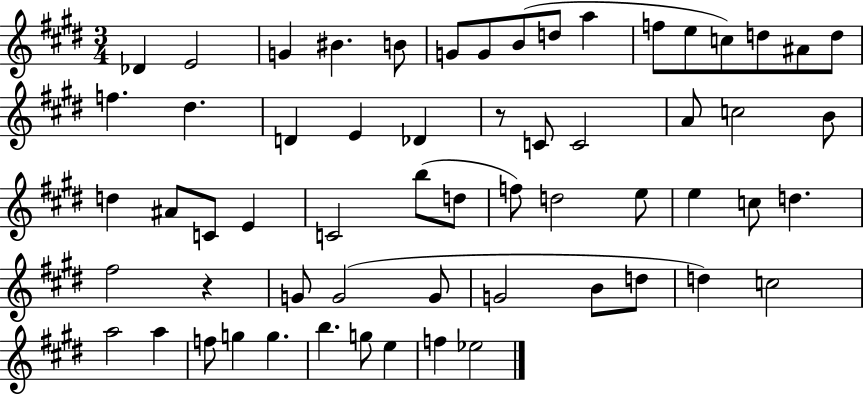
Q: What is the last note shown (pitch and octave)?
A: Eb5